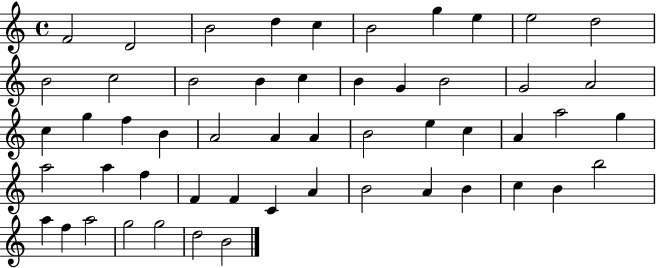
X:1
T:
M:C
L:1/8
K:C
F4 D4 | B4 d2 c2 | B4 g2 e2 | e4 d4 |
B4 c4 | B4 B2 c2 | B2 G2 B4 | G4 A4 |
c2 g2 f2 B2 | A4 A2 A2 | B4 e2 c2 | A2 a4 g2 |
a4 a2 f2 | F2 F2 C2 A2 | B4 A2 B2 | c2 B2 b4 |
a2 f2 a4 | g4 g4 | d4 B4 |]